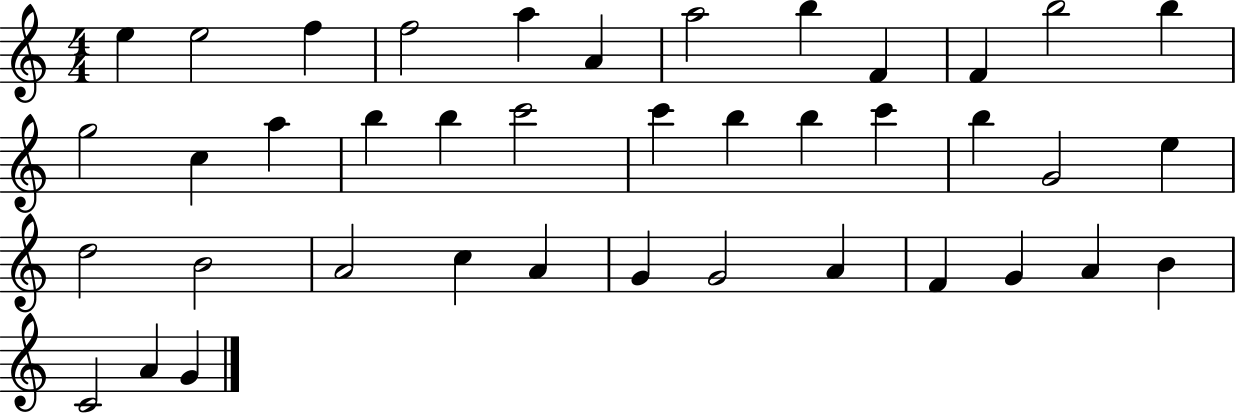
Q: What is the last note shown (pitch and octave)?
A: G4